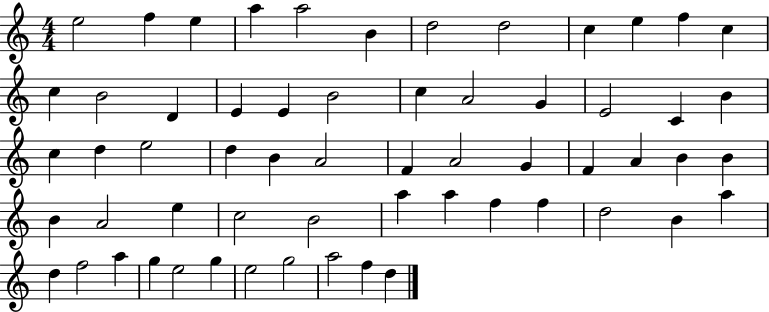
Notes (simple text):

E5/h F5/q E5/q A5/q A5/h B4/q D5/h D5/h C5/q E5/q F5/q C5/q C5/q B4/h D4/q E4/q E4/q B4/h C5/q A4/h G4/q E4/h C4/q B4/q C5/q D5/q E5/h D5/q B4/q A4/h F4/q A4/h G4/q F4/q A4/q B4/q B4/q B4/q A4/h E5/q C5/h B4/h A5/q A5/q F5/q F5/q D5/h B4/q A5/q D5/q F5/h A5/q G5/q E5/h G5/q E5/h G5/h A5/h F5/q D5/q